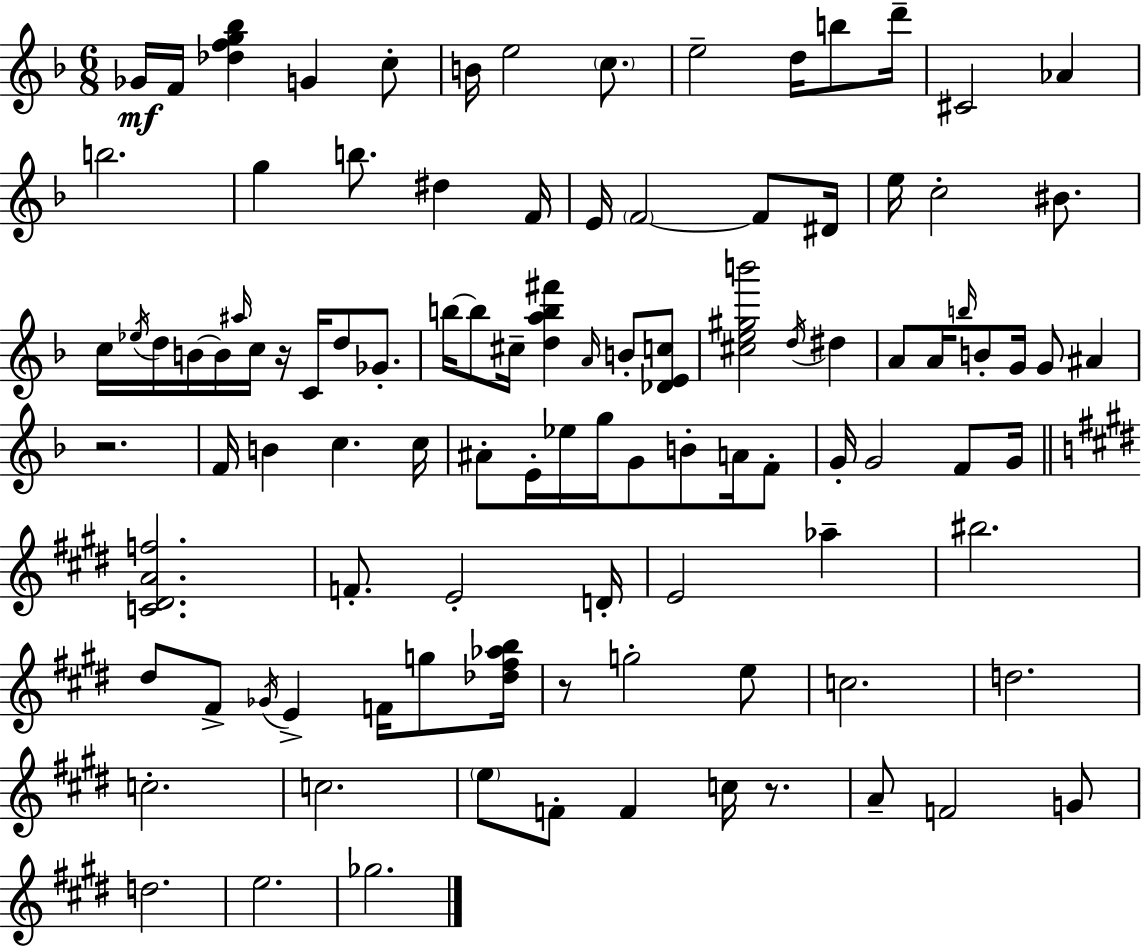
Gb4/s F4/s [Db5,F5,G5,Bb5]/q G4/q C5/e B4/s E5/h C5/e. E5/h D5/s B5/e D6/s C#4/h Ab4/q B5/h. G5/q B5/e. D#5/q F4/s E4/s F4/h F4/e D#4/s E5/s C5/h B#4/e. C5/s {Eb5/s} D5/s B4/s B4/s {A#5/s} C5/s R/s C4/s D5/e Gb4/e. B5/s B5/e C#5/s [D5,A5,B5,F#6]/q {A4/s} B4/e [Db4,E4,C5]/e [C#5,E5,G#5,B6]/h {D5/s} D#5/q A4/e A4/s {B5/s} B4/e G4/s G4/e A#4/q R/h. F4/s B4/q C5/q. C5/s A#4/e E4/s Eb5/s G5/s G4/e B4/e A4/s F4/e G4/s G4/h F4/e G4/s [C4,D#4,A4,F5]/h. F4/e. E4/h D4/s E4/h Ab5/q B#5/h. D#5/e F#4/e {Gb4/s} E4/q F4/s G5/e [Db5,F#5,Ab5,B5]/s R/e G5/h E5/e C5/h. D5/h. C5/h. C5/h. E5/e F4/e F4/q C5/s R/e. A4/e F4/h G4/e D5/h. E5/h. Gb5/h.